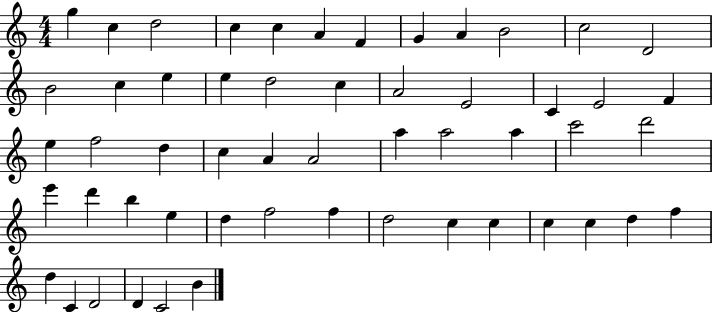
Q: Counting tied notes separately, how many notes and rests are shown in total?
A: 54